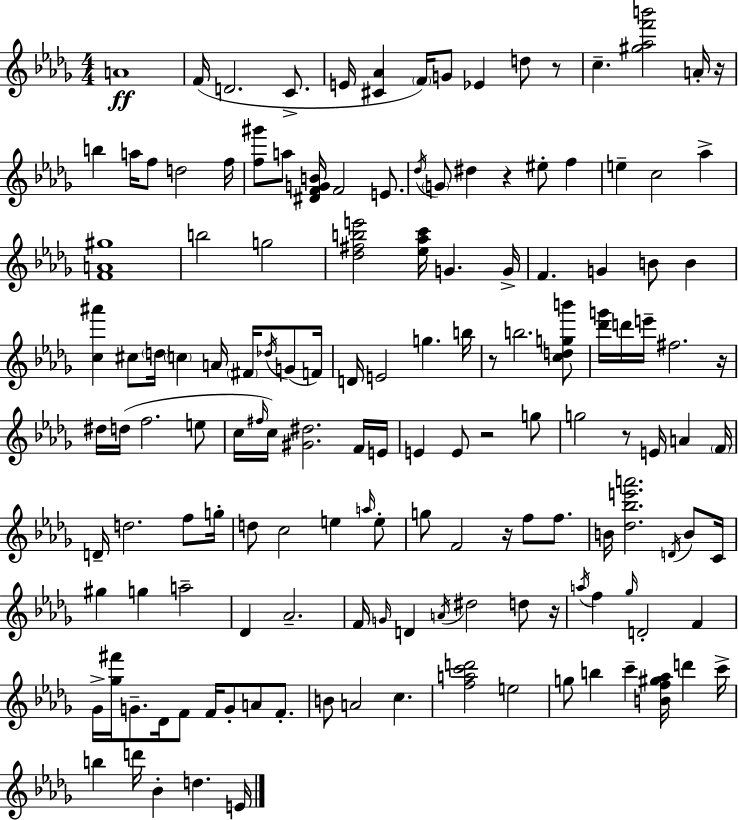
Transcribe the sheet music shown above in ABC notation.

X:1
T:
M:4/4
L:1/8
K:Bbm
!ff!=A8 | (F/2 =D6 !accent!C3/2 | =E/2 [^CA]2 F/2) =G _E2 =d z | !tenuto!c3 [^gaf'=b']4 .=A/2 z/2 |
=b2 =a/2 f =d4 f/2 | [f^g'] =a [^DF=G=B]/2 F4 =E3/2 | {/d/2} =G ^d2 z2 .^e f2 | !tenuto!=e2 c4 !accent!a2 |
[F=A^g]8 | =b4 =g4 | [d^f=b=e']4 [_eac']/2 =G3 !accent!=G/2 | F3 =G2 =B =B2 |
[c^a']2 ^c =d/2 =c2 =A/2 ^F/2 {/_d/2} (=G =F/2) | =D/2 =E4 =g3 =b/2 | z =b6 [c=d=g=b'] | [d'=g']/2 =d'/2 !tenuto!=e'/2 ^f6 z/2 |
^d/2 (=d/2 f6 =e | c/2 {^f/2} c/2) [^G^d]6 =F/2 =E/2 | =E2 =E z4 =g | =g4 z =E/2 =A2 F/2 |
!tenuto!=D/2 =d6 f .=g/2 | =d c4 =e2 {=a/2} .=e | =g F4 z/2 f f3/2 | =B/2 [d_b=e'=a']6 {/=D/2} =B C/2 |
^g2 =g2 !tenuto!=a4 | D2 !tenuto!A6 | F/2 {=G/2} =D2 {/=A/2} ^d4 =d z/2 | {/=a/2} f2 {g/2} .=D4 F2 |
!accent!G/2 [g^f']/2 !tenuto!=G3/2 D/2 =F =F/2 .=G =A .=F3/2 | =B =A4 c3 | [f=ac'=d']4 =e4 | =g =b2 !tenuto!c'2 [=Bf^ga]/2 =d'2 !accent!c'/2 |
=b2 =d'/2 ._B2 =d3 =E/2 |]